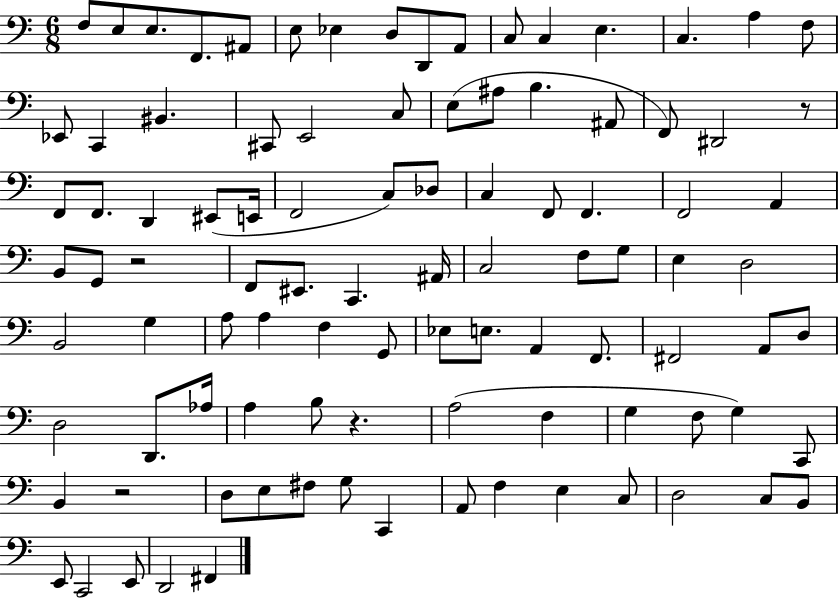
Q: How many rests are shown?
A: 4